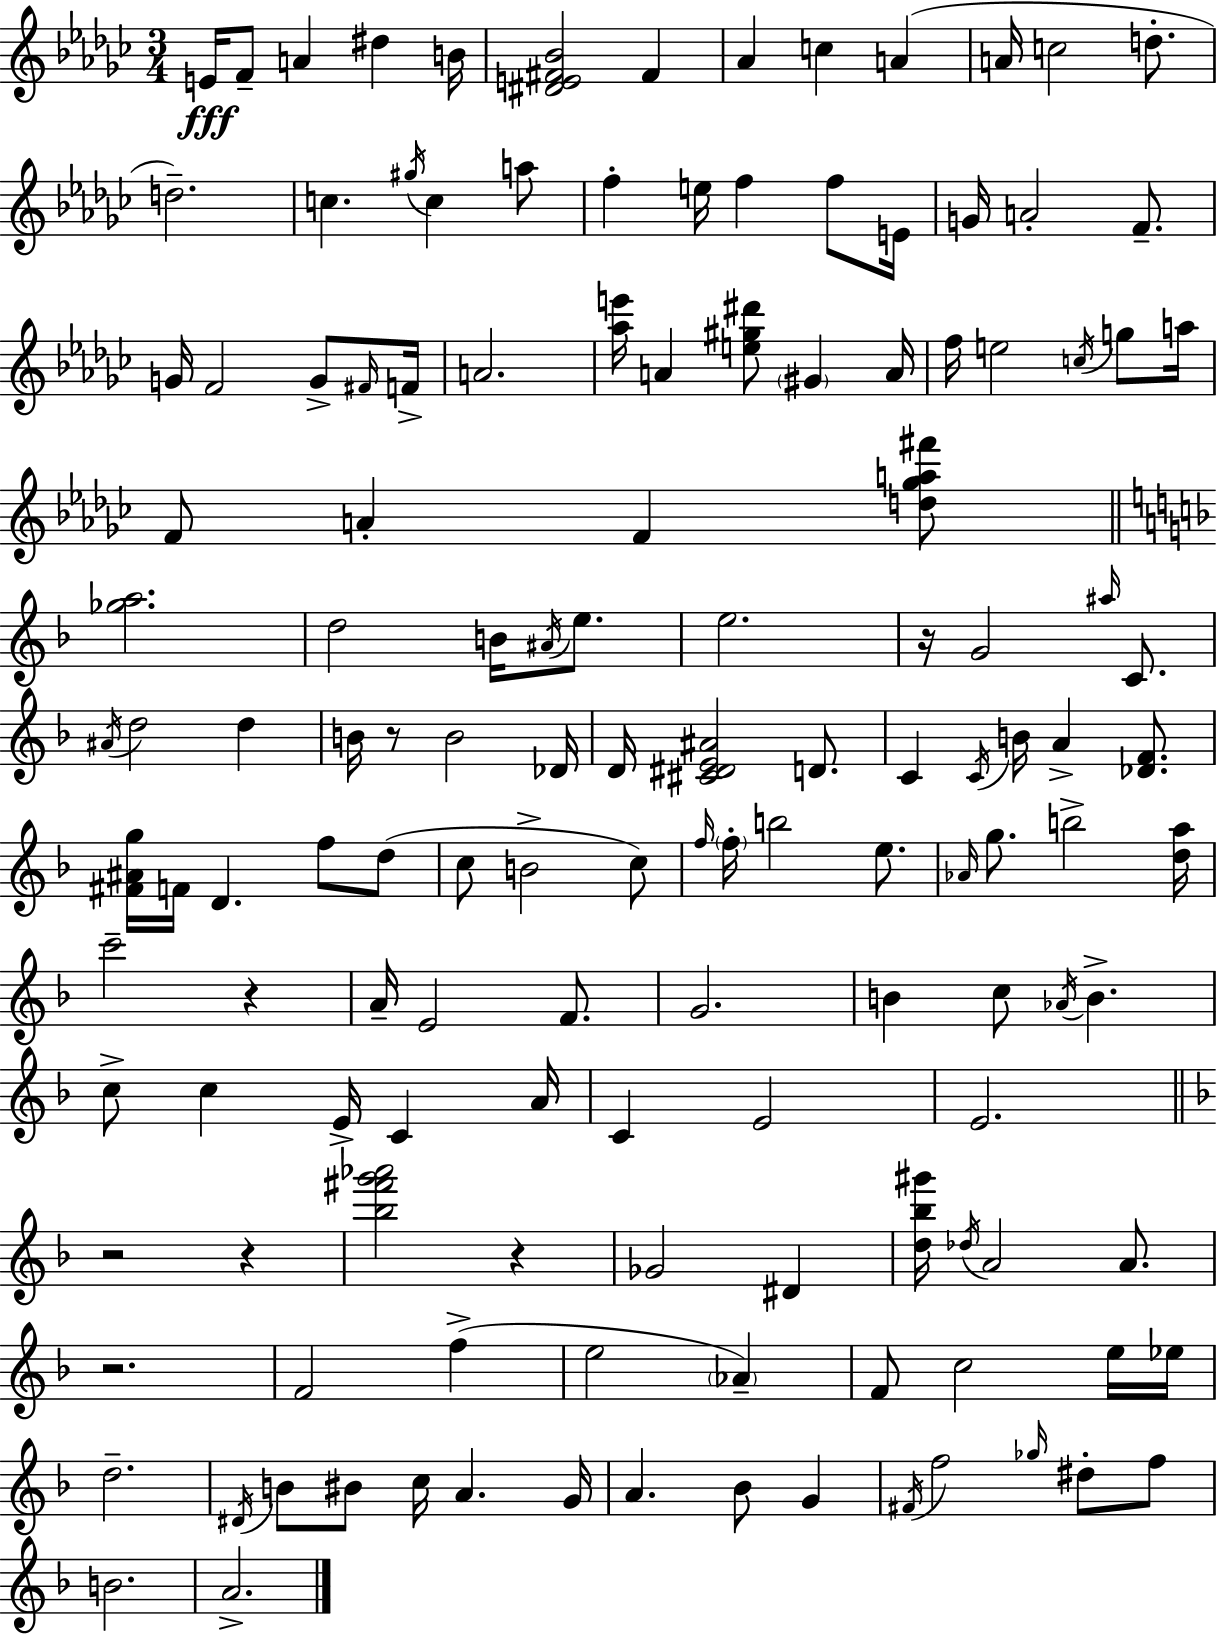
{
  \clef treble
  \numericTimeSignature
  \time 3/4
  \key ees \minor
  e'16\fff f'8-- a'4 dis''4 b'16 | <dis' e' fis' bes'>2 fis'4 | aes'4 c''4 a'4( | a'16 c''2 d''8.-. | \break d''2.--) | c''4. \acciaccatura { gis''16 } c''4 a''8 | f''4-. e''16 f''4 f''8 e'16 | g'16 a'2-. f'8.-- | \break g'16 f'2 g'8-> \grace { fis'16 } f'16-> | a'2. | <aes'' e'''>16 a'4 <e'' gis'' dis'''>8 \parenthesize gis'4 a'16 | f''16 e''2 \acciaccatura { c''16 } g''8 a''16 | \break f'8 a'4-. f'4 <d'' ges'' a'' fis'''>8 | \bar "||" \break \key d \minor <ges'' a''>2. | d''2 b'16 \acciaccatura { ais'16 } e''8. | e''2. | r16 g'2 \grace { ais''16 } c'8. | \break \acciaccatura { ais'16 } d''2 d''4 | b'16 r8 b'2 des'16 | d'16 <cis' dis' e' ais'>2 d'8. | c'4 \acciaccatura { c'16 } b'16 a'4-> <des' f'>8. | \break <fis' ais' g''>16 f'16 d'4. f''8 d''8( | c''8 b'2-> c''8) | \grace { f''16 } \parenthesize f''16-. b''2 e''8. | \grace { aes'16 } g''8. b''2-> <d'' a''>16 | \break c'''2-- r4 | a'16-- e'2 f'8. | g'2. | b'4 c''8 \acciaccatura { aes'16 } b'4.-> | \break c''8-> c''4 e'16-> c'4 a'16 | c'4 e'2 | e'2. | \bar "||" \break \key f \major r2 r4 | <bes'' fis''' g''' aes'''>2 r4 | ges'2 dis'4 | <d'' bes'' gis'''>16 \acciaccatura { des''16 } a'2 a'8. | \break r2. | f'2 f''4->( | e''2 \parenthesize aes'4--) | f'8 c''2 e''16 ees''16 | \break d''2.-- | \acciaccatura { dis'16 } b'8 bis'8 c''16 a'4. g'16 | a'4. bes'8 g'4 | \acciaccatura { fis'16 } f''2 \grace { ges''16 } dis''8-. f''8 | \break b'2. | a'2.-> | \bar "|."
}